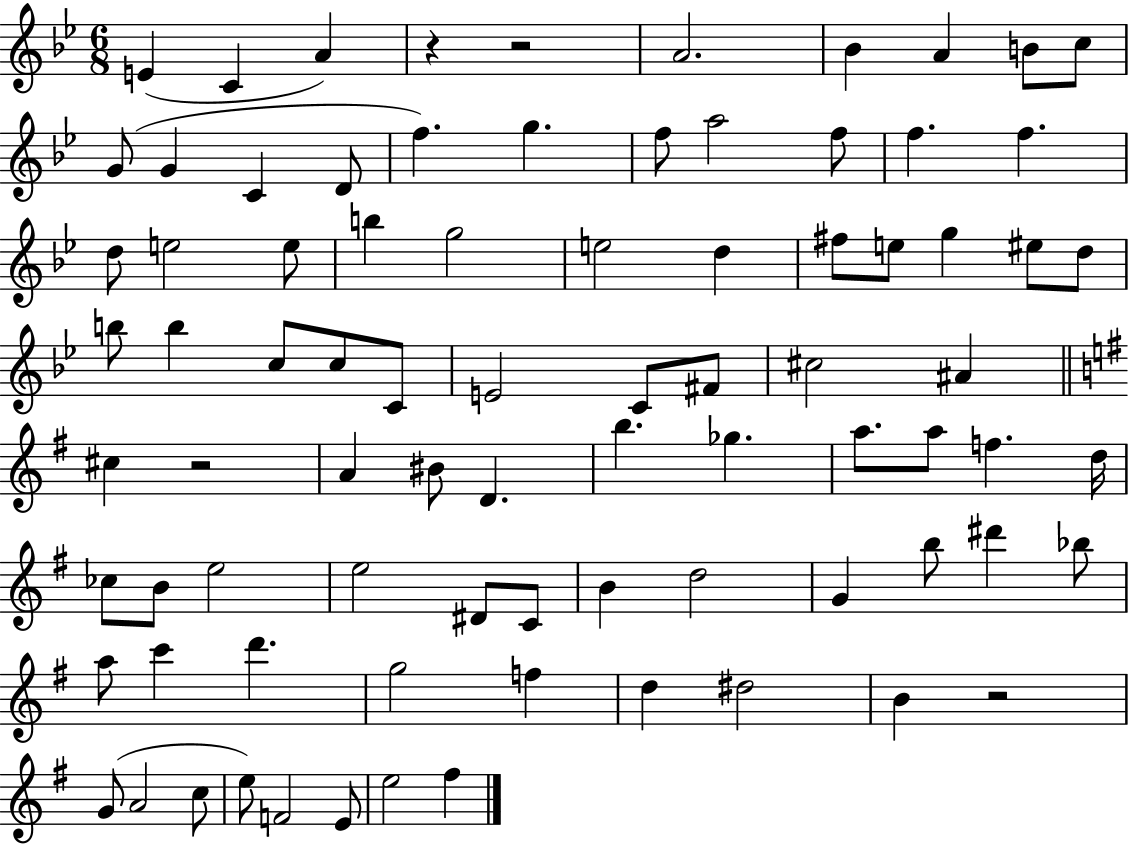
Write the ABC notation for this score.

X:1
T:
M:6/8
L:1/8
K:Bb
(=E2 C2 A2) | z2 z4 | A6 | B2 A2 =B c |
(G G2 C2 D | f3) g3 | f a4 f | f3 f3 |
d =e4 =e | =b2 g4 | =e4 d2 | ^f =e g2 ^e d |
=b =b2 c c C | =E4 C ^F | ^c4 ^A2 ||
K:G
^c2 z4 | A2 ^B D3 | b3 _g3 | a3/2 a =f3 d/2 |
_c B e4 | e4 ^D C | B2 d4 | G2 b ^d'2 _b |
a c'2 d'3 | g4 =f2 | d2 ^d4 | B2 z4 |
(G A4 c | e) =F4 E | e4 f2 |]